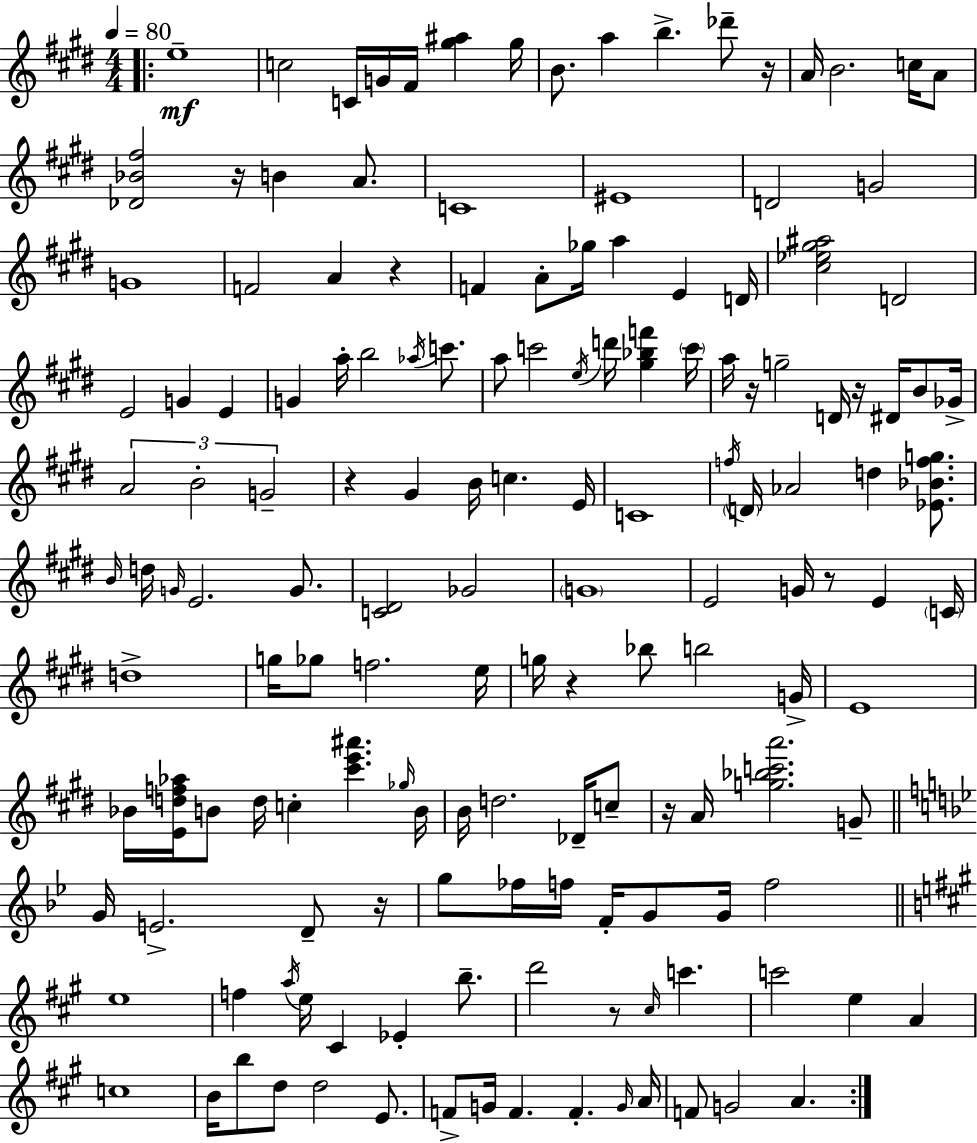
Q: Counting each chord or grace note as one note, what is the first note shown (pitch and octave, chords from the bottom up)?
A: E5